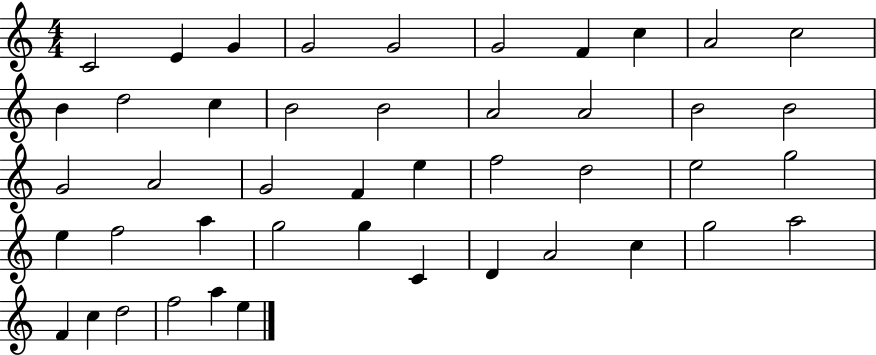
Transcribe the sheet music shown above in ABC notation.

X:1
T:
M:4/4
L:1/8
K:C
C4 E2 G2 | G4 G4 | G4 F2 c2 | A4 c4 |
B2 d4 c2 | B4 B4 | A4 A4 | B4 B4 |
G4 A4 | G4 F2 e2 | f4 d4 | e4 g4 |
e2 f4 a2 | g4 g2 C2 | D2 A4 c2 | g4 a4 |
F2 c2 d4 | f4 a2 e2 |]